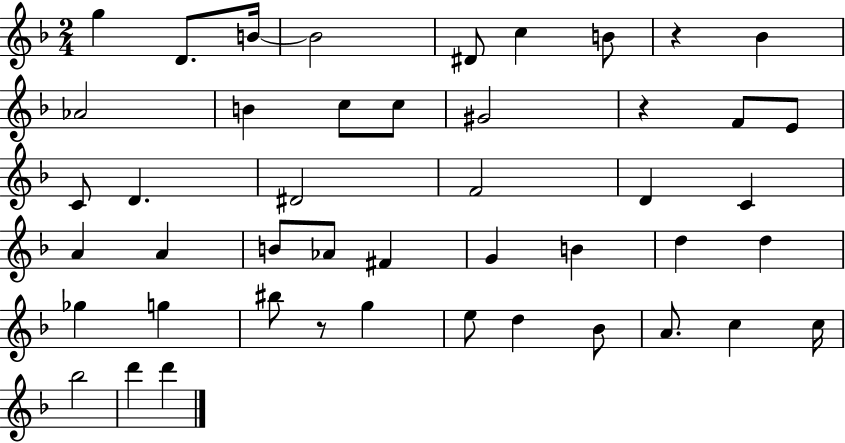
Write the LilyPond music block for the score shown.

{
  \clef treble
  \numericTimeSignature
  \time 2/4
  \key f \major
  g''4 d'8. b'16~ | b'2 | dis'8 c''4 b'8 | r4 bes'4 | \break aes'2 | b'4 c''8 c''8 | gis'2 | r4 f'8 e'8 | \break c'8 d'4. | dis'2 | f'2 | d'4 c'4 | \break a'4 a'4 | b'8 aes'8 fis'4 | g'4 b'4 | d''4 d''4 | \break ges''4 g''4 | bis''8 r8 g''4 | e''8 d''4 bes'8 | a'8. c''4 c''16 | \break bes''2 | d'''4 d'''4 | \bar "|."
}